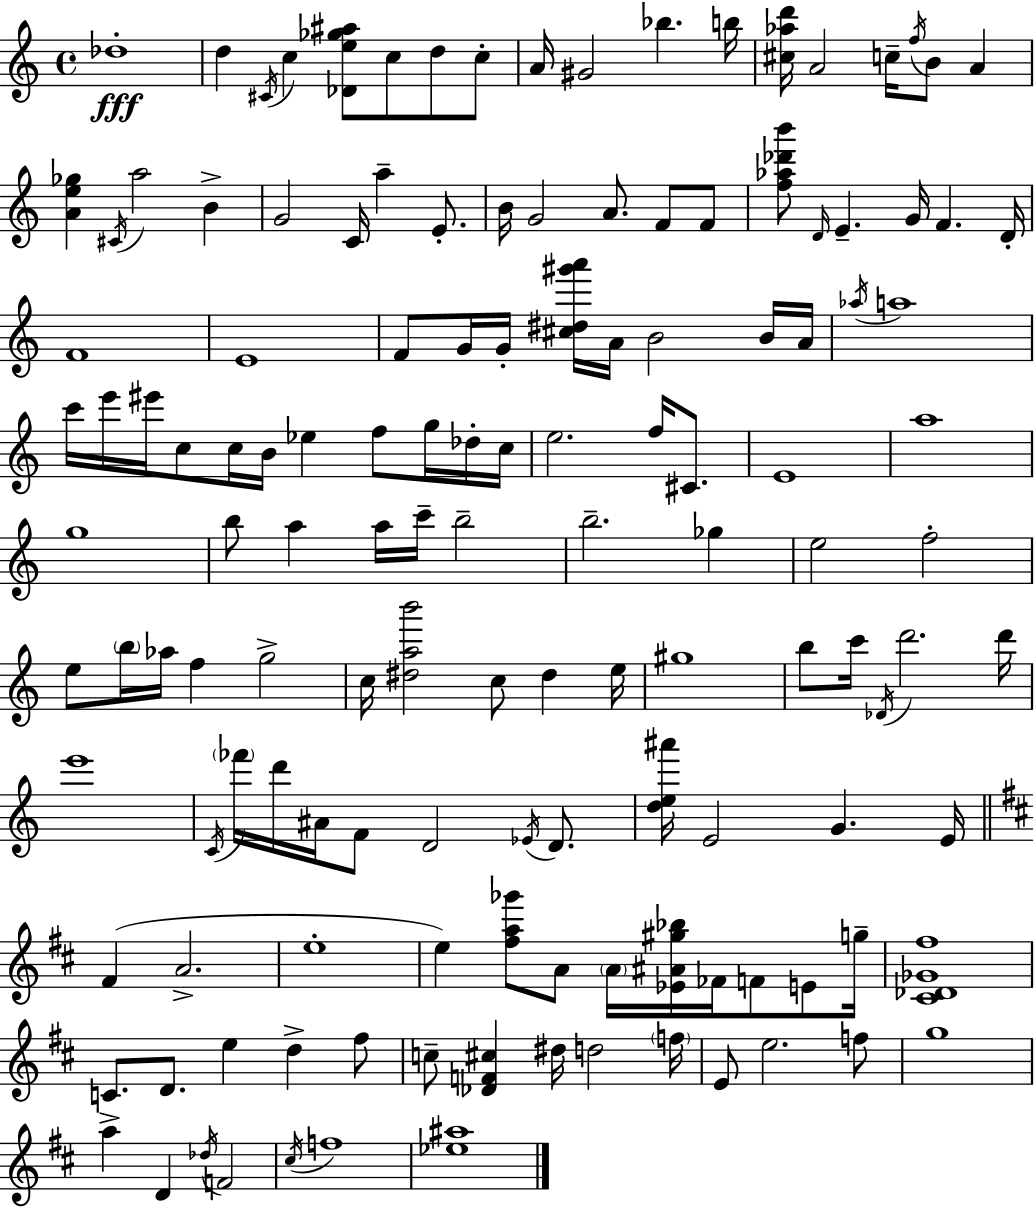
Db5/w D5/q {C#4/s} C5/q [Db4,E5,Gb5,A#5]/e C5/e D5/e C5/e A4/s G#4/h Bb5/q. B5/s [C#5,Ab5,D6]/s A4/h C5/s {F5/s} B4/e A4/q [A4,E5,Gb5]/q {C#4/s} A5/h B4/q G4/h C4/s A5/q E4/e. B4/s G4/h A4/e. F4/e F4/e [F5,Ab5,Db6,B6]/e {D4/s} E4/q. G4/s F4/q. D4/s F4/w E4/w F4/e G4/s G4/s [C#5,D#5,G#6,A6]/s A4/s B4/h B4/s A4/s {Ab5/s} A5/w C6/s E6/s E#6/s C5/e C5/s B4/s Eb5/q F5/e G5/s Db5/s C5/s E5/h. F5/s C#4/e. E4/w A5/w G5/w B5/e A5/q A5/s C6/s B5/h B5/h. Gb5/q E5/h F5/h E5/e B5/s Ab5/s F5/q G5/h C5/s [D#5,A5,B6]/h C5/e D#5/q E5/s G#5/w B5/e C6/s {Db4/s} D6/h. D6/s E6/w {C4/s} Fb6/s D6/s A#4/s F4/e D4/h {Eb4/s} D4/e. [D5,E5,A#6]/s E4/h G4/q. E4/s F#4/q A4/h. E5/w E5/q [F#5,A5,Gb6]/e A4/e A4/s [Eb4,A#4,G#5,Bb5]/s Fb4/s F4/e E4/e G5/s [C#4,Db4,Gb4,F#5]/w C4/e. D4/e. E5/q D5/q F#5/e C5/e [Db4,F4,C#5]/q D#5/s D5/h F5/s E4/e E5/h. F5/e G5/w A5/q D4/q {Db5/s} F4/h {C#5/s} F5/w [Eb5,A#5]/w